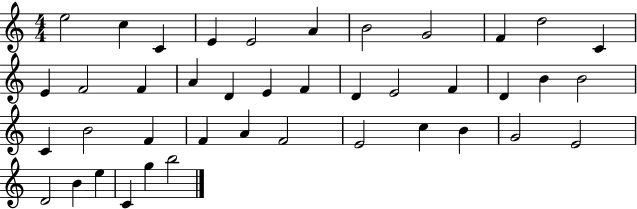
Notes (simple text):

E5/h C5/q C4/q E4/q E4/h A4/q B4/h G4/h F4/q D5/h C4/q E4/q F4/h F4/q A4/q D4/q E4/q F4/q D4/q E4/h F4/q D4/q B4/q B4/h C4/q B4/h F4/q F4/q A4/q F4/h E4/h C5/q B4/q G4/h E4/h D4/h B4/q E5/q C4/q G5/q B5/h